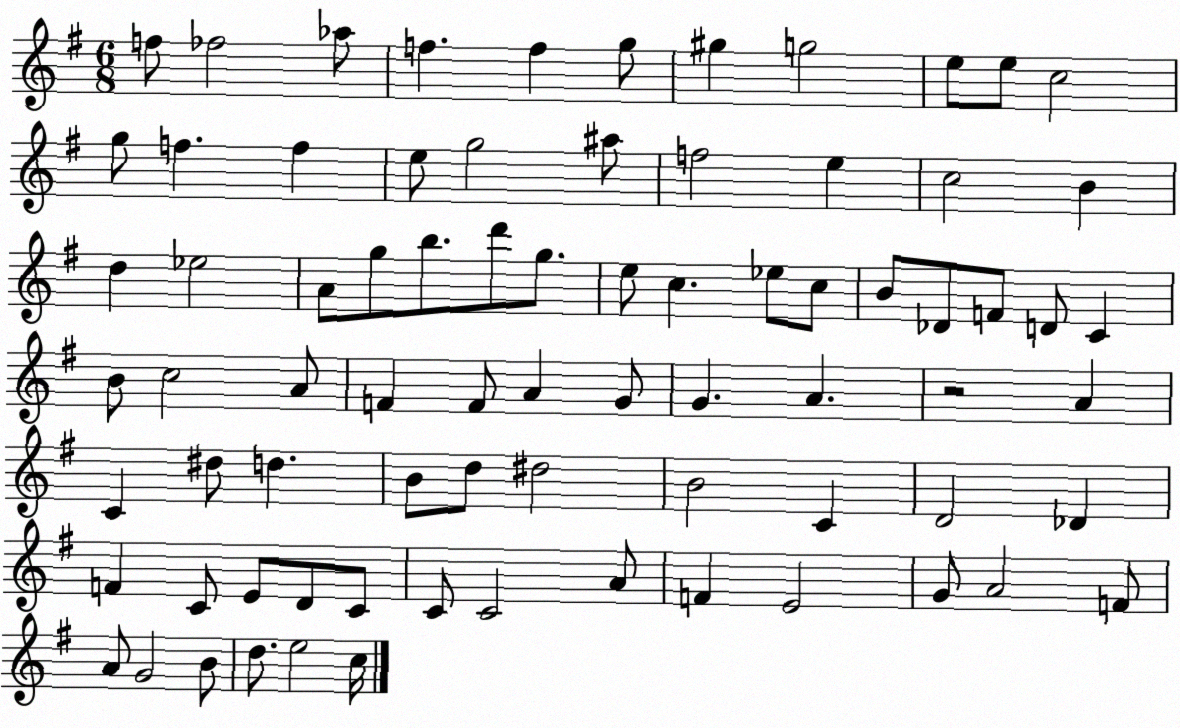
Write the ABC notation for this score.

X:1
T:
M:6/8
L:1/8
K:G
=f _f4 _a | =f3 =f2 g | ^g2 =g4 | e e c4 |
g =f3 =f2 | e g4 ^a | =f4 e2 | c4 B2 |
d2 _e4 | A g b3/2 d' g3/2 | e c3 _e c | B _D =F =D C2 |
B c4 A | =F2 =F A2 G | G3 A3 | z4 A2 |
C2 ^d =d3 | B d ^d4 | B4 C2 | D4 _D2 |
=F2 C E D C | C C4 A | =F2 E4 | G A4 =F |
A G4 B | d3/2 e4 c/2 |]